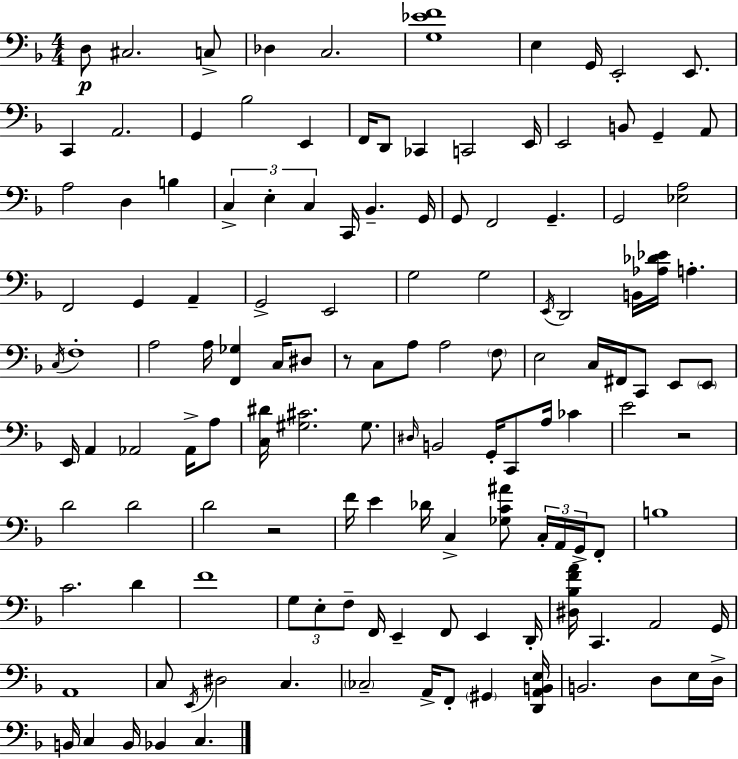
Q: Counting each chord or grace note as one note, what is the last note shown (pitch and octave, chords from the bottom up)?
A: C3